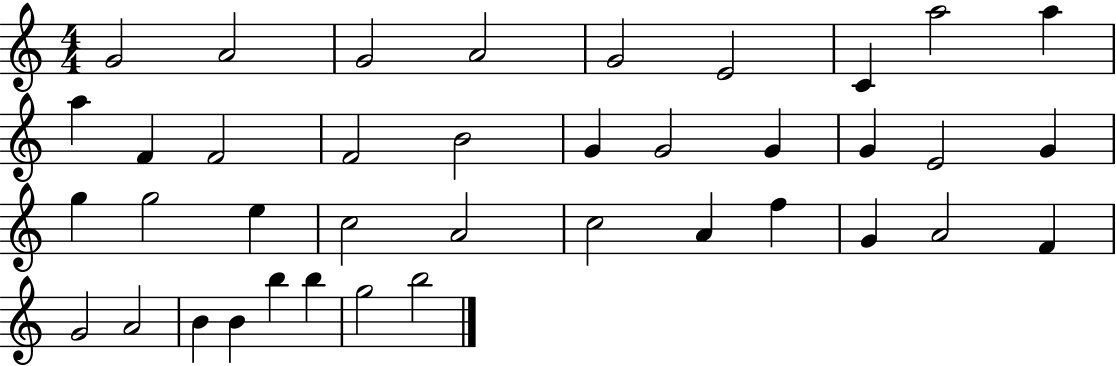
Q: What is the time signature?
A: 4/4